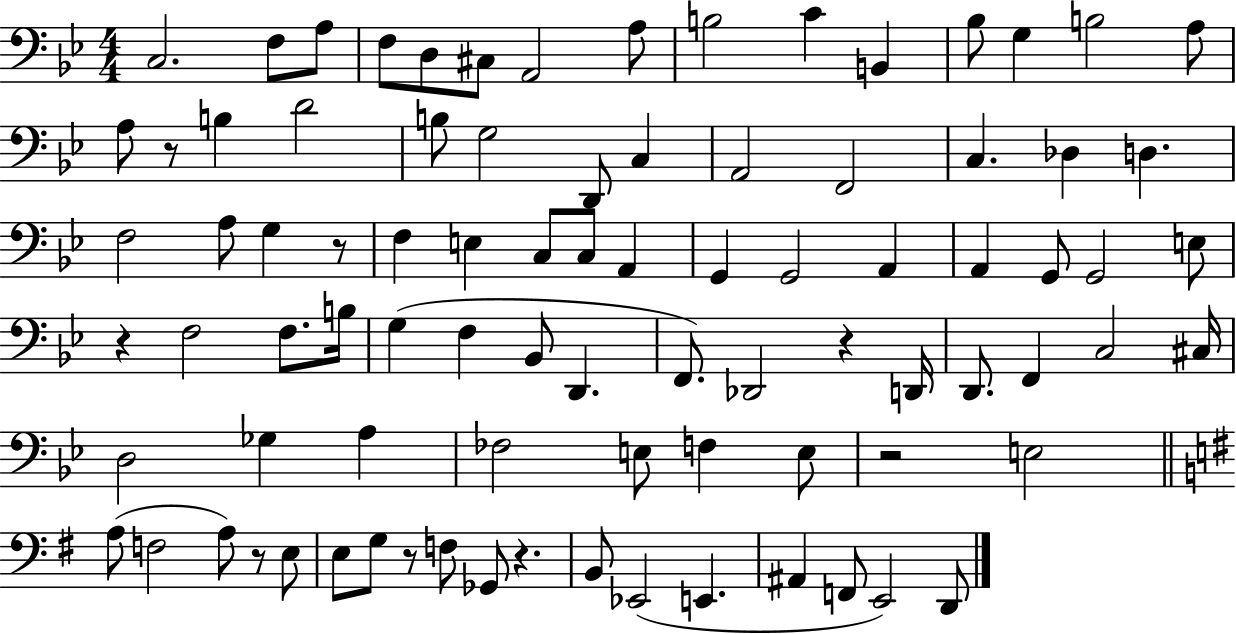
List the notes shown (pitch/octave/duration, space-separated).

C3/h. F3/e A3/e F3/e D3/e C#3/e A2/h A3/e B3/h C4/q B2/q Bb3/e G3/q B3/h A3/e A3/e R/e B3/q D4/h B3/e G3/h D2/e C3/q A2/h F2/h C3/q. Db3/q D3/q. F3/h A3/e G3/q R/e F3/q E3/q C3/e C3/e A2/q G2/q G2/h A2/q A2/q G2/e G2/h E3/e R/q F3/h F3/e. B3/s G3/q F3/q Bb2/e D2/q. F2/e. Db2/h R/q D2/s D2/e. F2/q C3/h C#3/s D3/h Gb3/q A3/q Fb3/h E3/e F3/q E3/e R/h E3/h A3/e F3/h A3/e R/e E3/e E3/e G3/e R/e F3/e Gb2/e R/q. B2/e Eb2/h E2/q. A#2/q F2/e E2/h D2/e